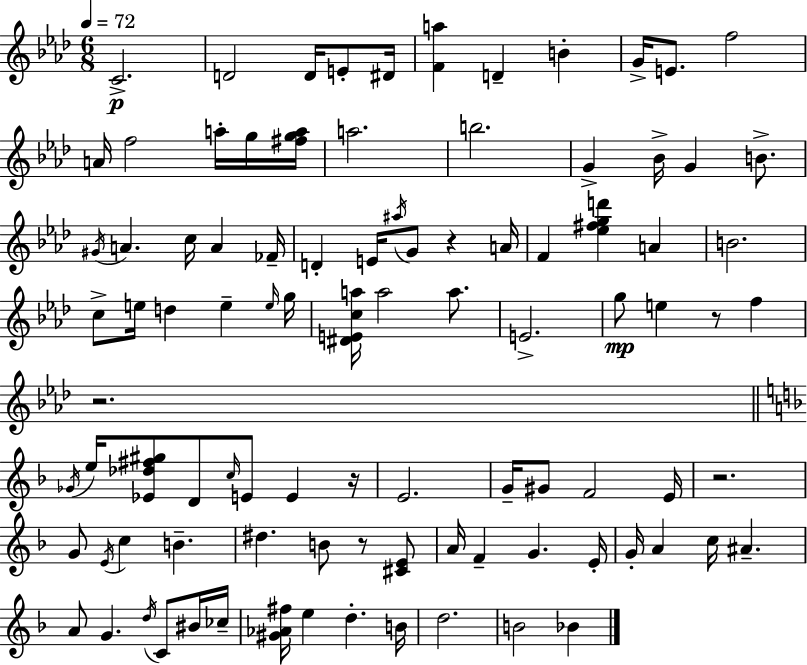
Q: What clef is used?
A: treble